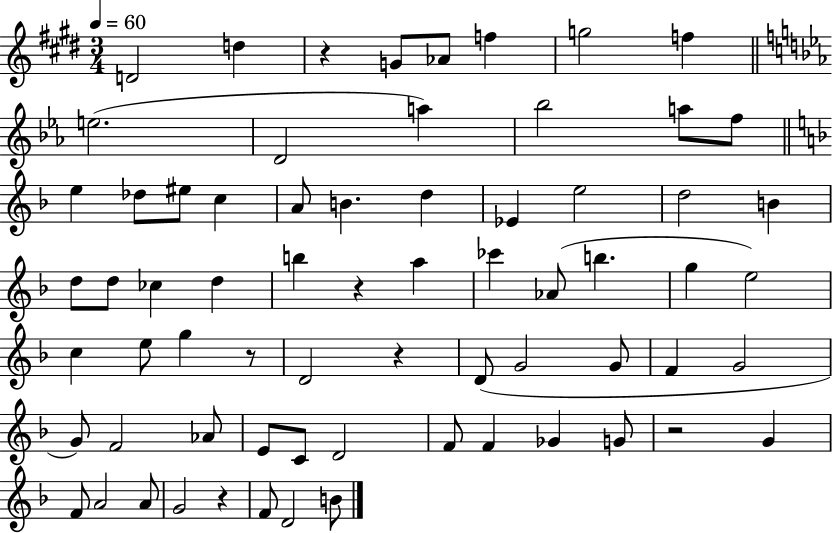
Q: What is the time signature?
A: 3/4